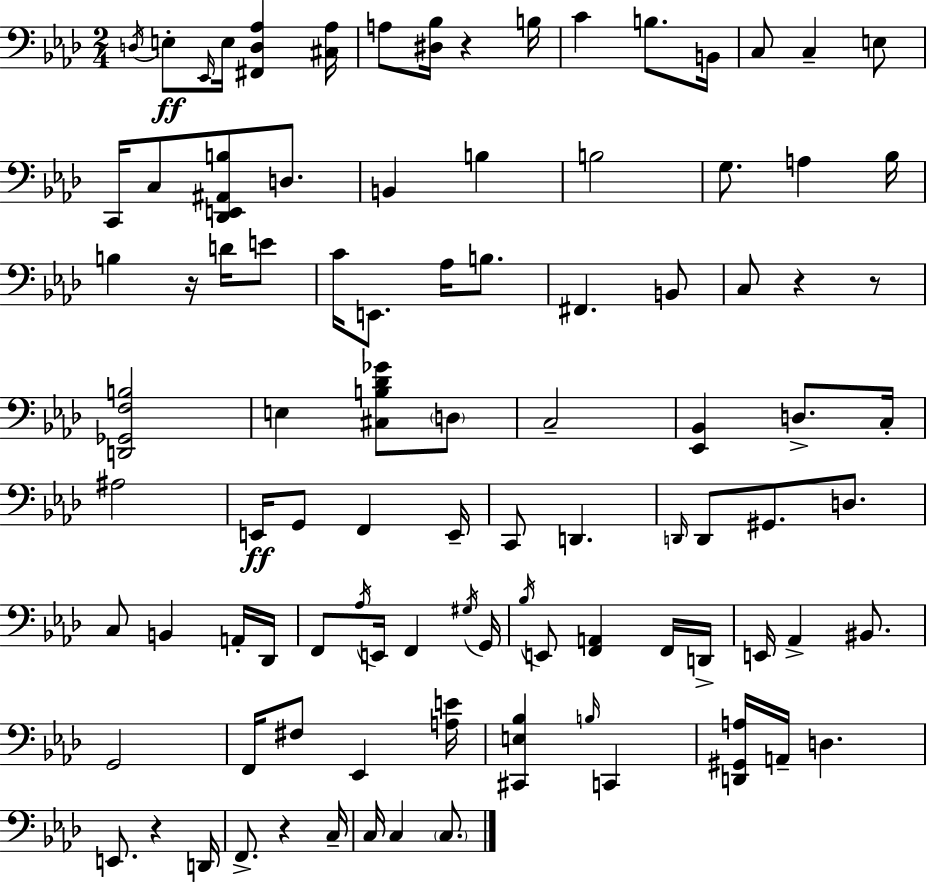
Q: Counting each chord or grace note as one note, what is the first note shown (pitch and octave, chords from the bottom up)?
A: D3